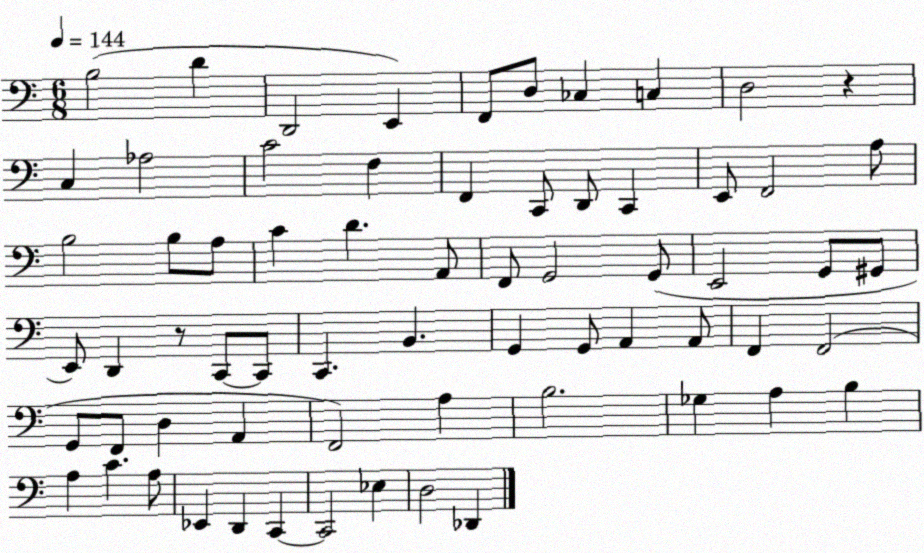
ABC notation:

X:1
T:
M:6/8
L:1/8
Q:1/4=144
K:C clef=bass
(B,4 D2 | D,,4 E,,2) | F,, D, _C,2 =C,2 | D,4 z2 |
C,2 _A,4 | C4 F,2 | F,,2 C,, D,, C,,2 | E,, F,,4 A, |
B,4 B, A, | C2 D3 A,, | F,, G,,4 (G,, | E,,4 G,, ^G,, |
E,,) D,,2 z C,,- C,, | C,,3 B,,3 | G,,2 G,, A,,2 A,, | F,,2 (F,,4 |
G,, F,, D,2 A,,2 | F,,4) A,2 | B,6 | _G,2 A,2 B,2 |
A,2 C3 A, | _E,,2 D,,2 C,,2- | C,,4 _E,2 | D,4 _D,,2 |]